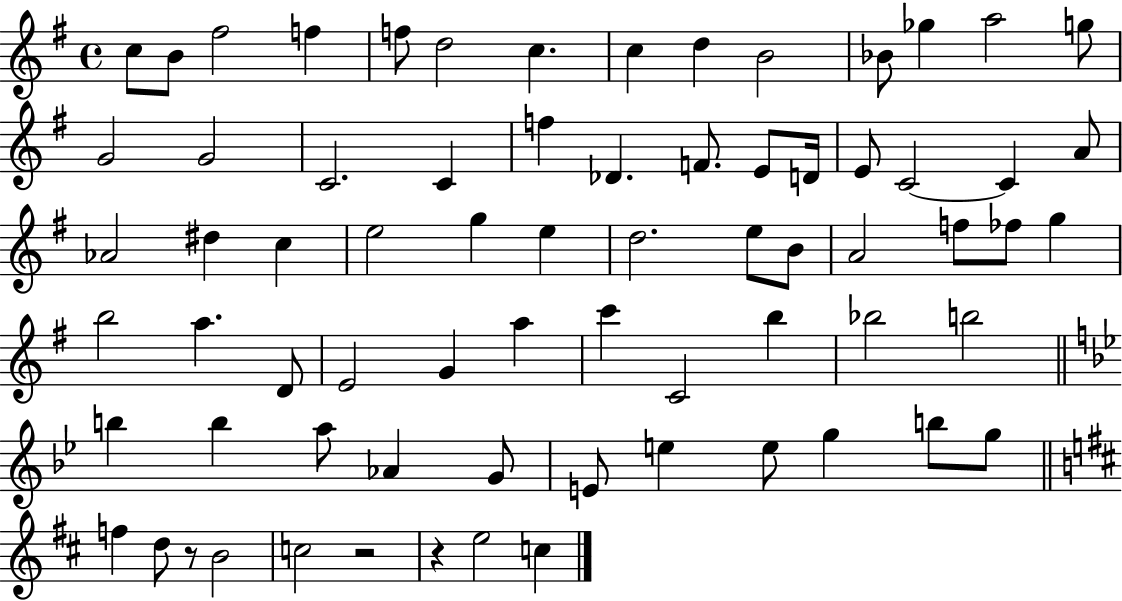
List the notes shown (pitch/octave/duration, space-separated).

C5/e B4/e F#5/h F5/q F5/e D5/h C5/q. C5/q D5/q B4/h Bb4/e Gb5/q A5/h G5/e G4/h G4/h C4/h. C4/q F5/q Db4/q. F4/e. E4/e D4/s E4/e C4/h C4/q A4/e Ab4/h D#5/q C5/q E5/h G5/q E5/q D5/h. E5/e B4/e A4/h F5/e Fb5/e G5/q B5/h A5/q. D4/e E4/h G4/q A5/q C6/q C4/h B5/q Bb5/h B5/h B5/q B5/q A5/e Ab4/q G4/e E4/e E5/q E5/e G5/q B5/e G5/e F5/q D5/e R/e B4/h C5/h R/h R/q E5/h C5/q